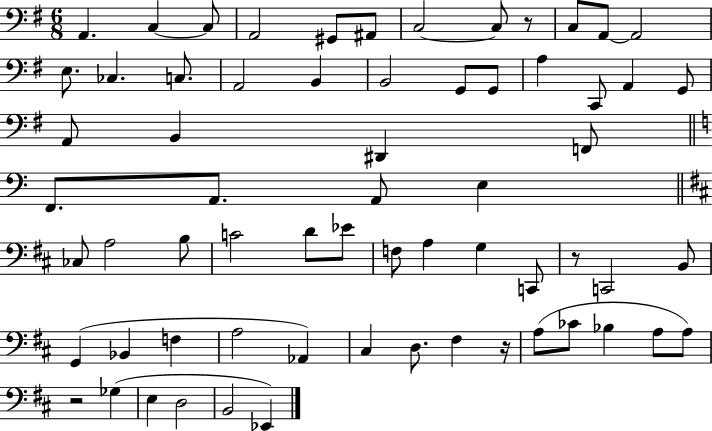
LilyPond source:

{
  \clef bass
  \numericTimeSignature
  \time 6/8
  \key g \major
  a,4. c4~ c8 | a,2 gis,8 ais,8 | c2~ c8 r8 | c8 a,8~ a,2 | \break e8. ces4. c8. | a,2 b,4 | b,2 g,8 g,8 | a4 c,8 a,4 g,8 | \break a,8 b,4 dis,4 f,8 | \bar "||" \break \key c \major f,8. a,8. a,8 e4 | \bar "||" \break \key b \minor ces8 a2 b8 | c'2 d'8 ees'8 | f8 a4 g4 c,8 | r8 c,2 b,8 | \break g,4( bes,4 f4 | a2 aes,4) | cis4 d8. fis4 r16 | a8( ces'8 bes4 a8 a8) | \break r2 ges4( | e4 d2 | b,2 ees,4) | \bar "|."
}